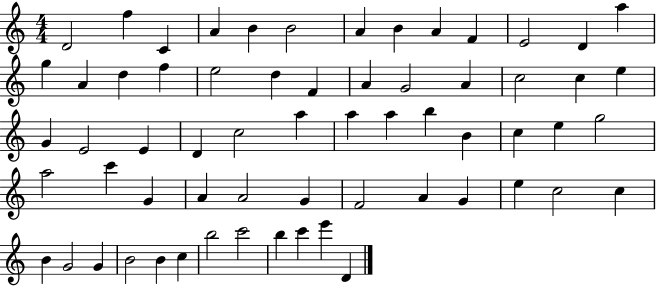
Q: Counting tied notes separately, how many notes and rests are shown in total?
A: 63